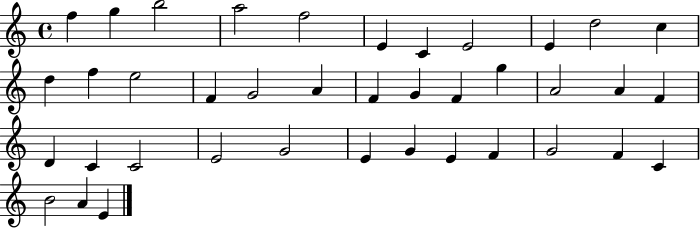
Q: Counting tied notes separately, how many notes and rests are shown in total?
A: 39